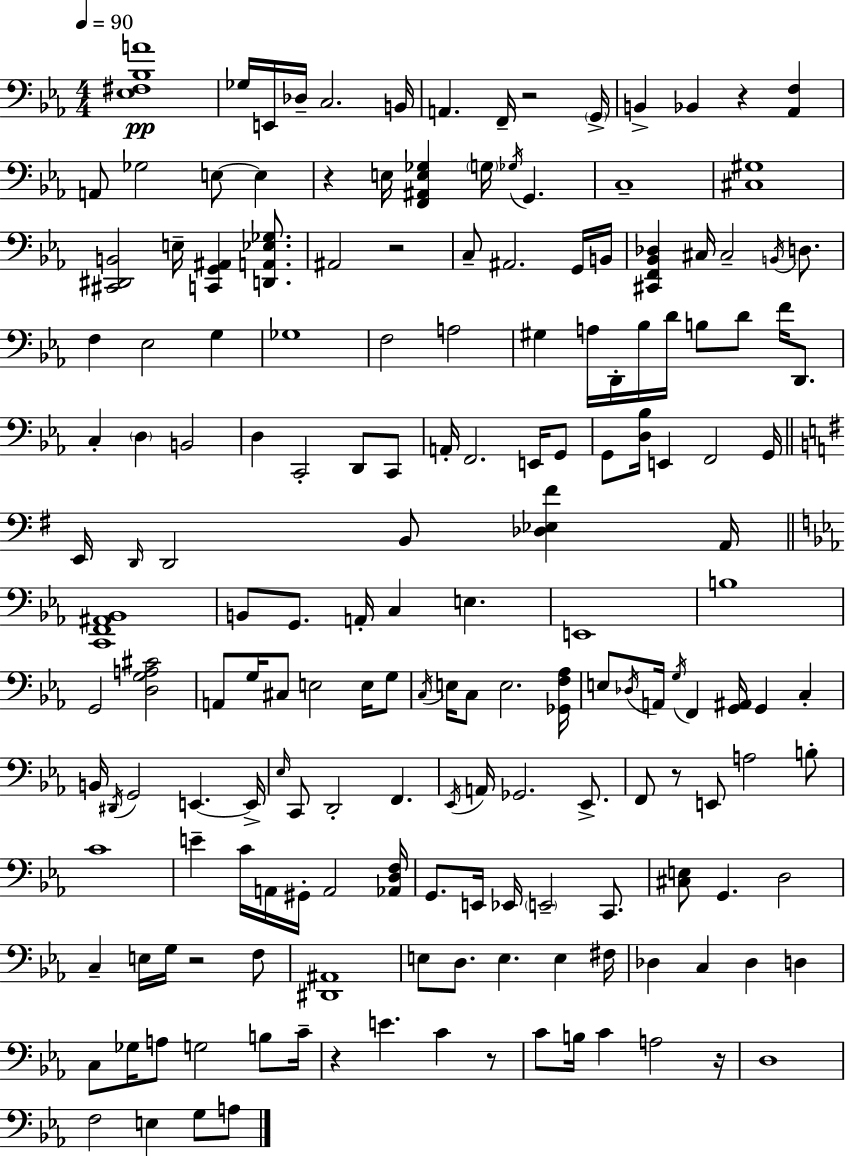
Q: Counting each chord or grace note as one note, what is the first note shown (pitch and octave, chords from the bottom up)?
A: [Eb3,F#3,Bb3,A4]